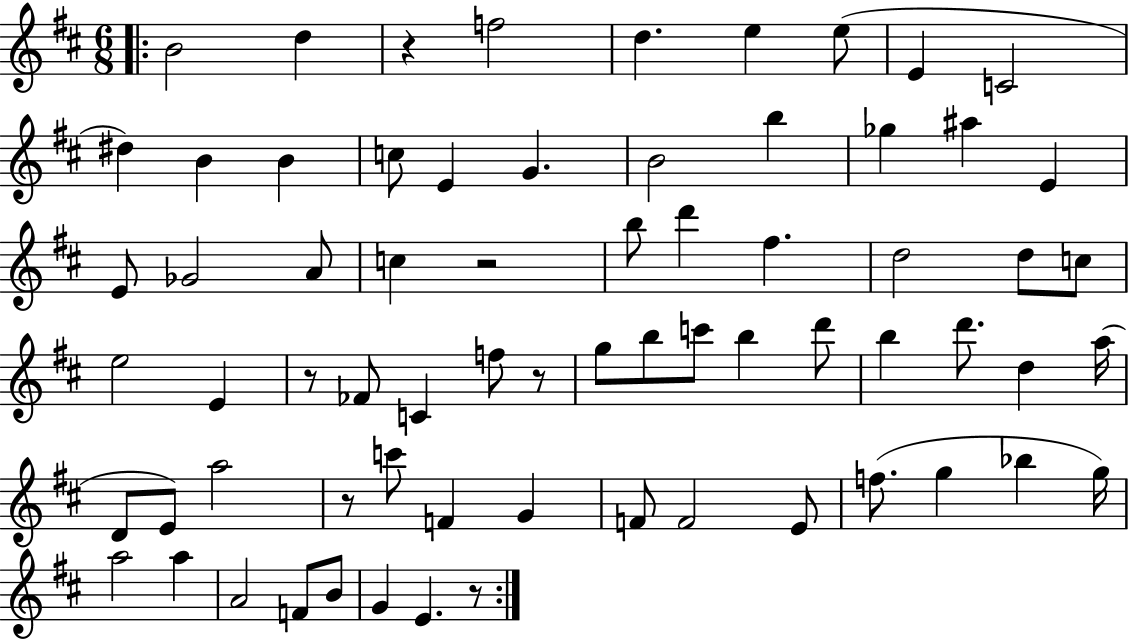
B4/h D5/q R/q F5/h D5/q. E5/q E5/e E4/q C4/h D#5/q B4/q B4/q C5/e E4/q G4/q. B4/h B5/q Gb5/q A#5/q E4/q E4/e Gb4/h A4/e C5/q R/h B5/e D6/q F#5/q. D5/h D5/e C5/e E5/h E4/q R/e Fb4/e C4/q F5/e R/e G5/e B5/e C6/e B5/q D6/e B5/q D6/e. D5/q A5/s D4/e E4/e A5/h R/e C6/e F4/q G4/q F4/e F4/h E4/e F5/e. G5/q Bb5/q G5/s A5/h A5/q A4/h F4/e B4/e G4/q E4/q. R/e